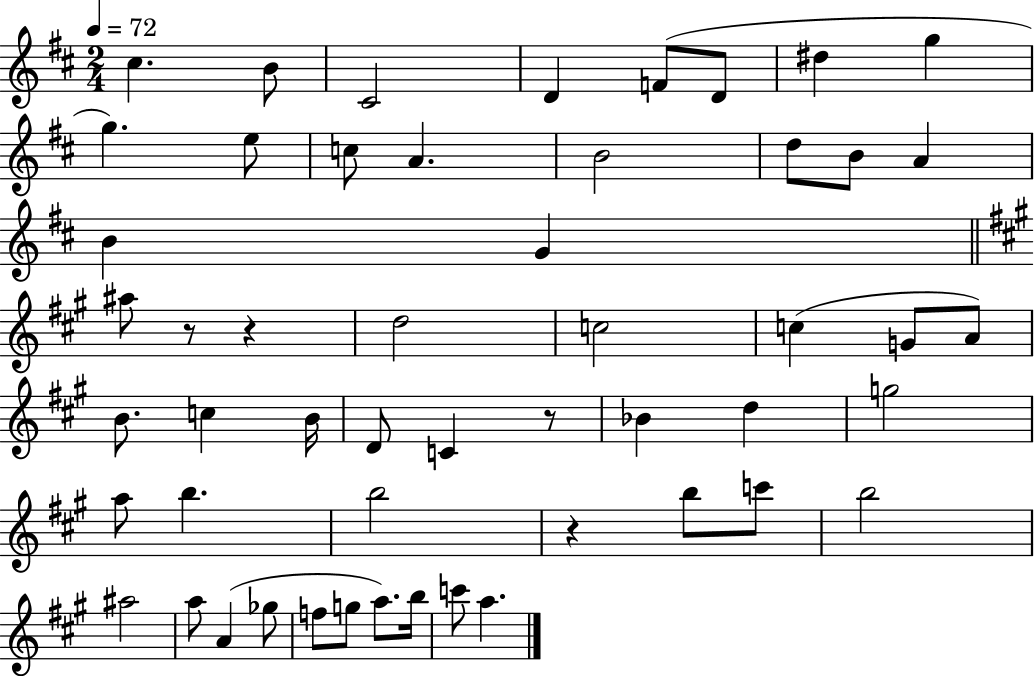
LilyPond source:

{
  \clef treble
  \numericTimeSignature
  \time 2/4
  \key d \major
  \tempo 4 = 72
  cis''4. b'8 | cis'2 | d'4 f'8( d'8 | dis''4 g''4 | \break g''4.) e''8 | c''8 a'4. | b'2 | d''8 b'8 a'4 | \break b'4 g'4 | \bar "||" \break \key a \major ais''8 r8 r4 | d''2 | c''2 | c''4( g'8 a'8) | \break b'8. c''4 b'16 | d'8 c'4 r8 | bes'4 d''4 | g''2 | \break a''8 b''4. | b''2 | r4 b''8 c'''8 | b''2 | \break ais''2 | a''8 a'4( ges''8 | f''8 g''8 a''8.) b''16 | c'''8 a''4. | \break \bar "|."
}